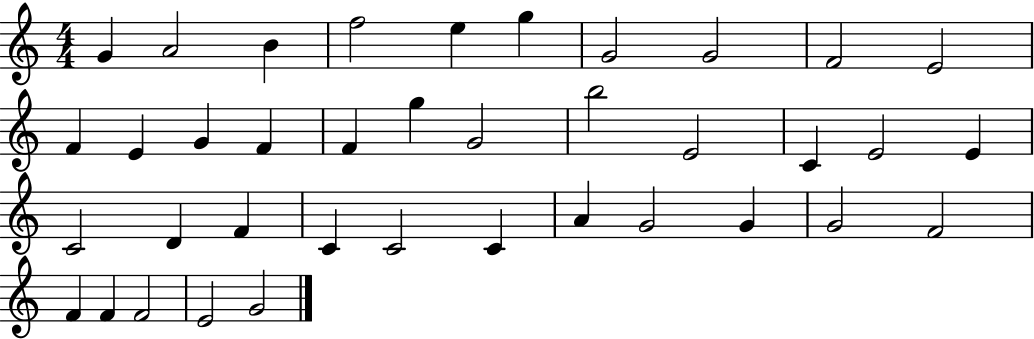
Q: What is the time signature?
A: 4/4